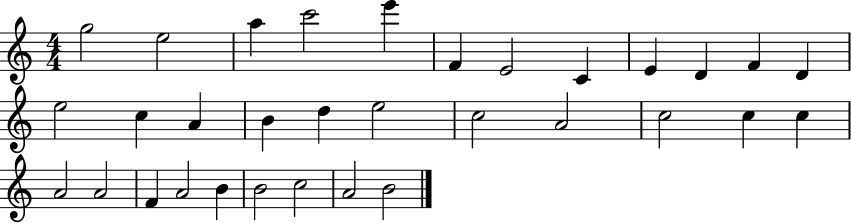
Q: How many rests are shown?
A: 0